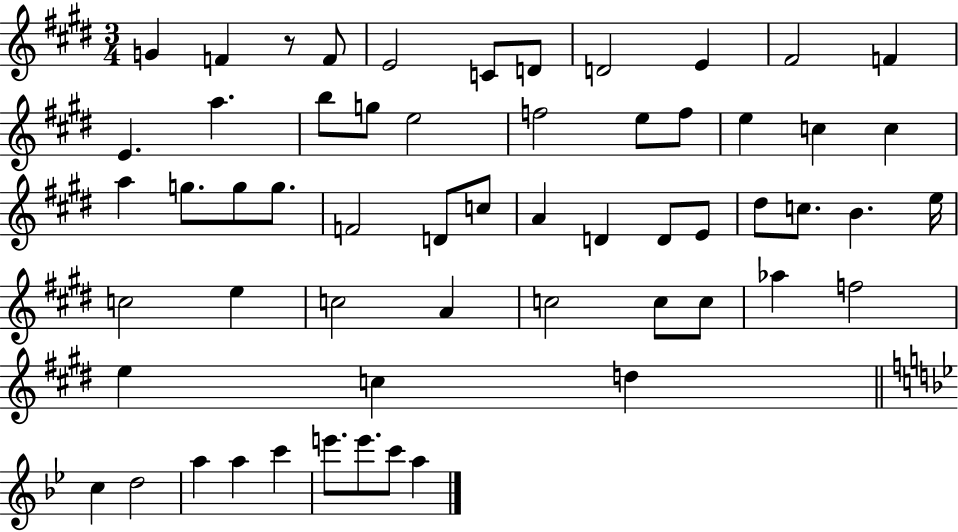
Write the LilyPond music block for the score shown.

{
  \clef treble
  \numericTimeSignature
  \time 3/4
  \key e \major
  g'4 f'4 r8 f'8 | e'2 c'8 d'8 | d'2 e'4 | fis'2 f'4 | \break e'4. a''4. | b''8 g''8 e''2 | f''2 e''8 f''8 | e''4 c''4 c''4 | \break a''4 g''8. g''8 g''8. | f'2 d'8 c''8 | a'4 d'4 d'8 e'8 | dis''8 c''8. b'4. e''16 | \break c''2 e''4 | c''2 a'4 | c''2 c''8 c''8 | aes''4 f''2 | \break e''4 c''4 d''4 | \bar "||" \break \key bes \major c''4 d''2 | a''4 a''4 c'''4 | e'''8. e'''8. c'''8 a''4 | \bar "|."
}